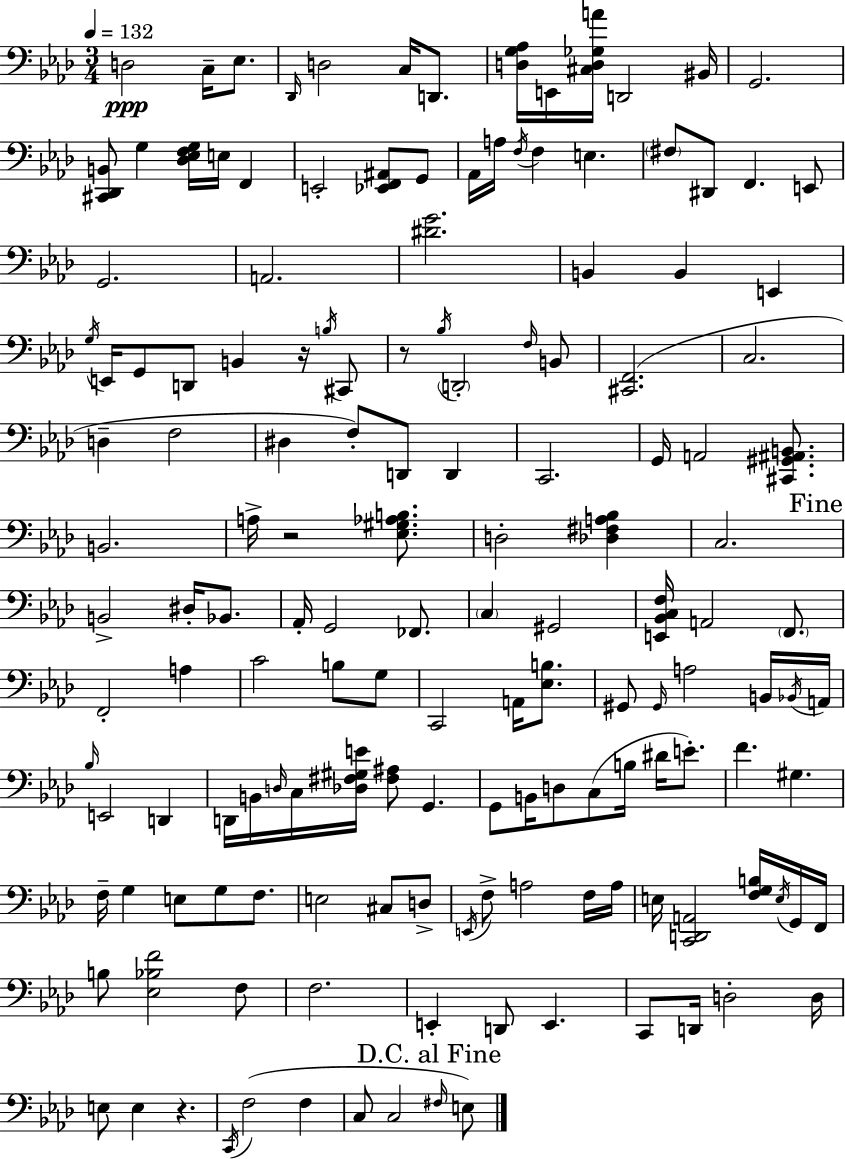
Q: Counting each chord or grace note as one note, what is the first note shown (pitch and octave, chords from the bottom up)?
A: D3